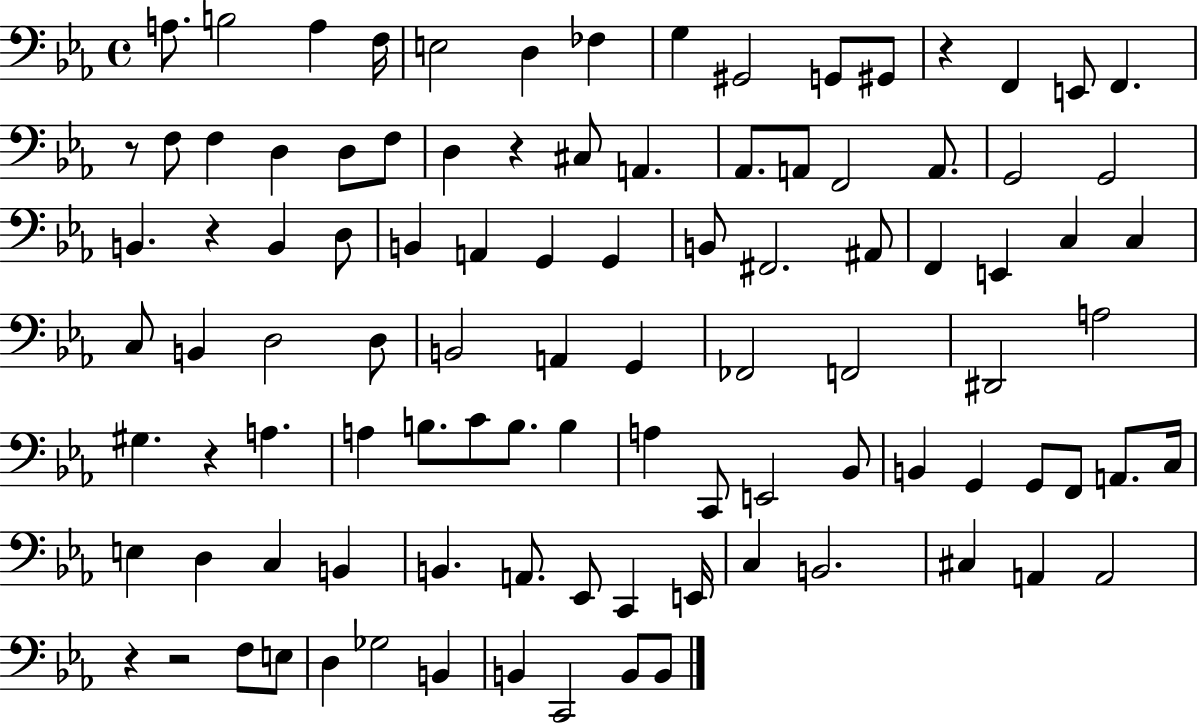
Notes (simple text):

A3/e. B3/h A3/q F3/s E3/h D3/q Fb3/q G3/q G#2/h G2/e G#2/e R/q F2/q E2/e F2/q. R/e F3/e F3/q D3/q D3/e F3/e D3/q R/q C#3/e A2/q. Ab2/e. A2/e F2/h A2/e. G2/h G2/h B2/q. R/q B2/q D3/e B2/q A2/q G2/q G2/q B2/e F#2/h. A#2/e F2/q E2/q C3/q C3/q C3/e B2/q D3/h D3/e B2/h A2/q G2/q Fb2/h F2/h D#2/h A3/h G#3/q. R/q A3/q. A3/q B3/e. C4/e B3/e. B3/q A3/q C2/e E2/h Bb2/e B2/q G2/q G2/e F2/e A2/e. C3/s E3/q D3/q C3/q B2/q B2/q. A2/e. Eb2/e C2/q E2/s C3/q B2/h. C#3/q A2/q A2/h R/q R/h F3/e E3/e D3/q Gb3/h B2/q B2/q C2/h B2/e B2/e